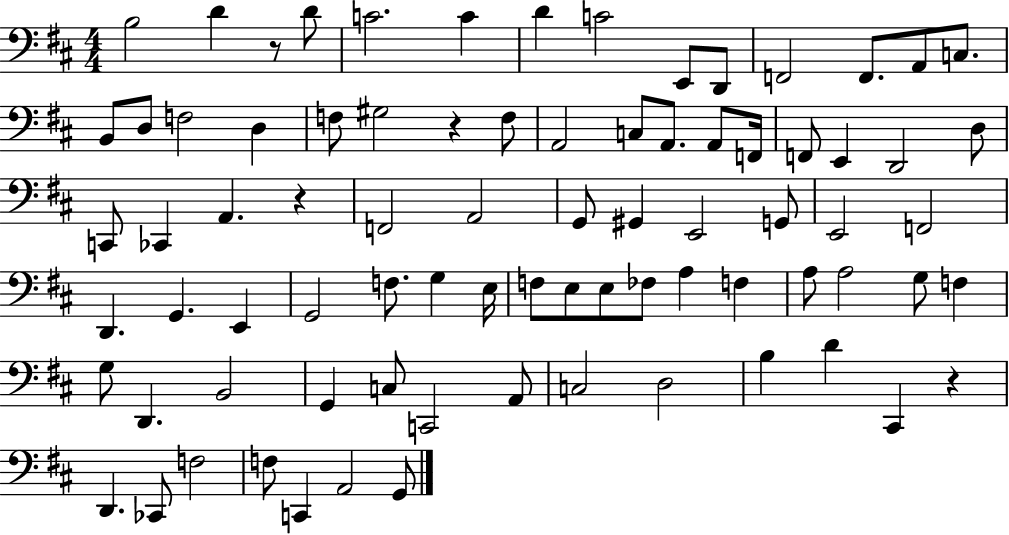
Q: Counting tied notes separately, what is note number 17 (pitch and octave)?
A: D3